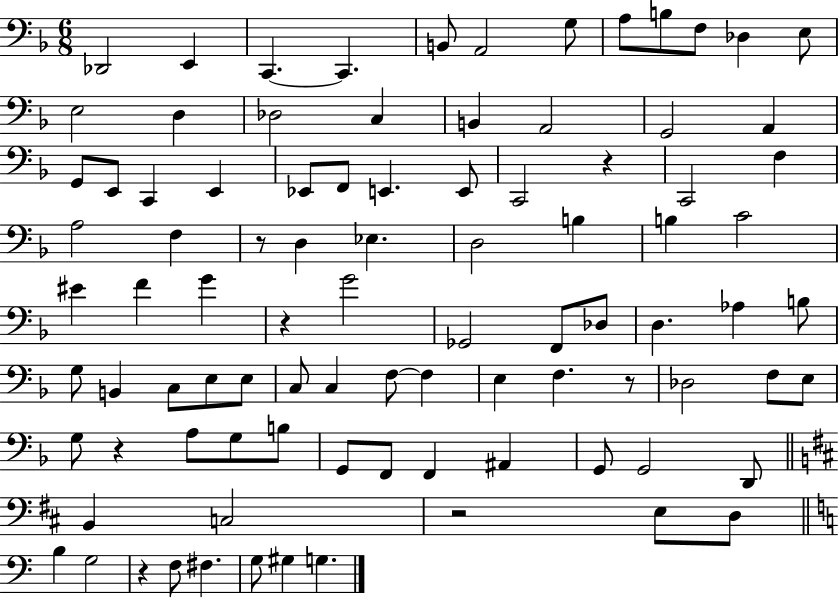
Db2/h E2/q C2/q. C2/q. B2/e A2/h G3/e A3/e B3/e F3/e Db3/q E3/e E3/h D3/q Db3/h C3/q B2/q A2/h G2/h A2/q G2/e E2/e C2/q E2/q Eb2/e F2/e E2/q. E2/e C2/h R/q C2/h F3/q A3/h F3/q R/e D3/q Eb3/q. D3/h B3/q B3/q C4/h E#4/q F4/q G4/q R/q G4/h Gb2/h F2/e Db3/e D3/q. Ab3/q B3/e G3/e B2/q C3/e E3/e E3/e C3/e C3/q F3/e F3/q E3/q F3/q. R/e Db3/h F3/e E3/e G3/e R/q A3/e G3/e B3/e G2/e F2/e F2/q A#2/q G2/e G2/h D2/e B2/q C3/h R/h E3/e D3/e B3/q G3/h R/q F3/e F#3/q. G3/e G#3/q G3/q.